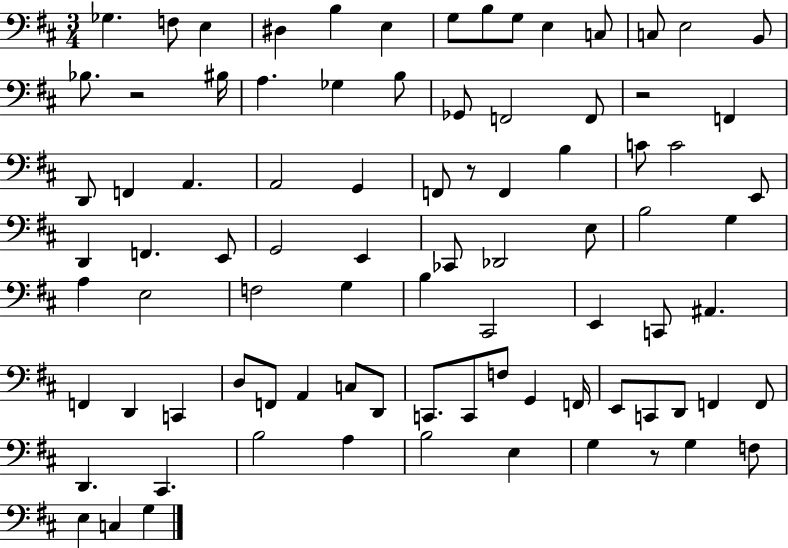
Gb3/q. F3/e E3/q D#3/q B3/q E3/q G3/e B3/e G3/e E3/q C3/e C3/e E3/h B2/e Bb3/e. R/h B#3/s A3/q. Gb3/q B3/e Gb2/e F2/h F2/e R/h F2/q D2/e F2/q A2/q. A2/h G2/q F2/e R/e F2/q B3/q C4/e C4/h E2/e D2/q F2/q. E2/e G2/h E2/q Cb2/e Db2/h E3/e B3/h G3/q A3/q E3/h F3/h G3/q B3/q C#2/h E2/q C2/e A#2/q. F2/q D2/q C2/q D3/e F2/e A2/q C3/e D2/e C2/e. C2/e F3/e G2/q F2/s E2/e C2/e D2/e F2/q F2/e D2/q. C#2/q. B3/h A3/q B3/h E3/q G3/q R/e G3/q F3/e E3/q C3/q G3/q